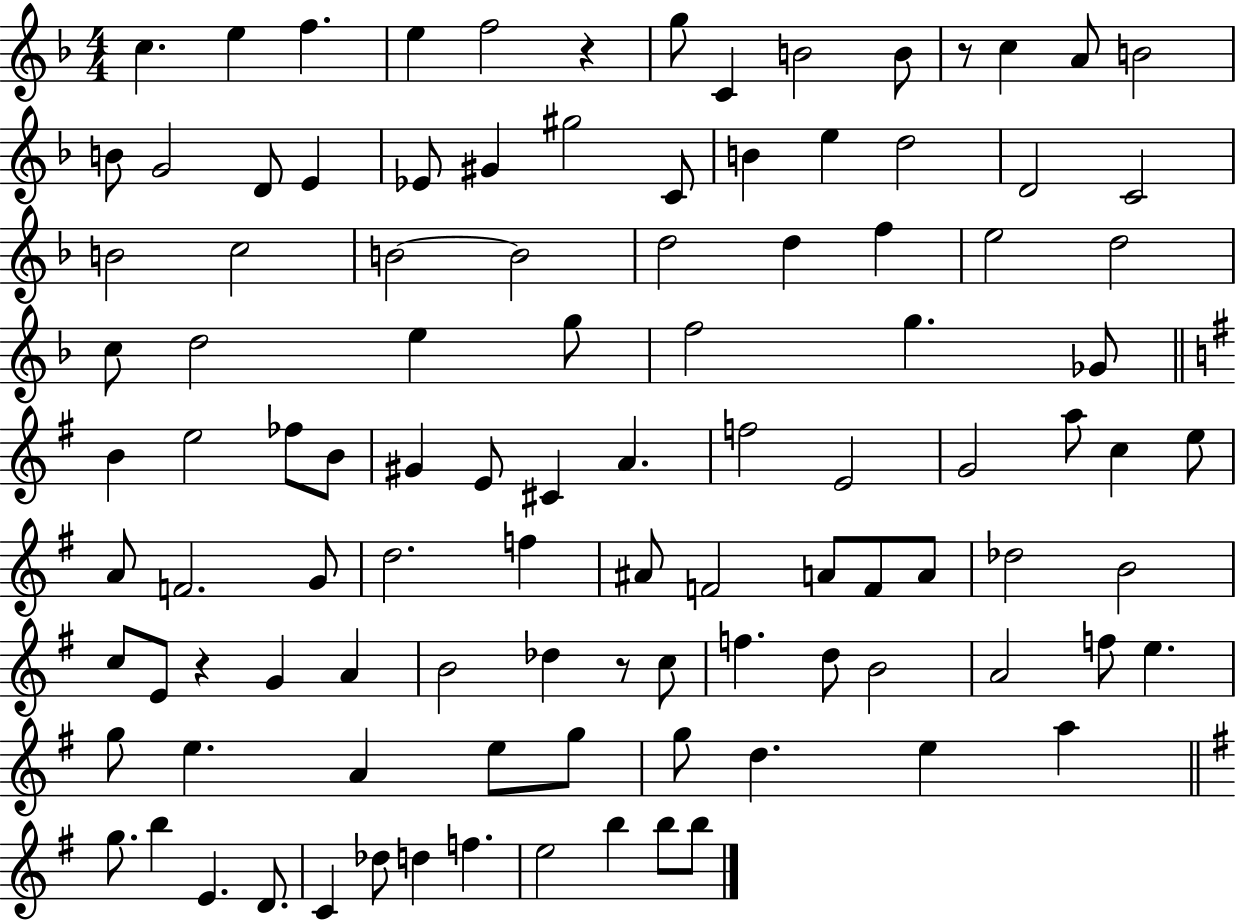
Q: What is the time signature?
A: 4/4